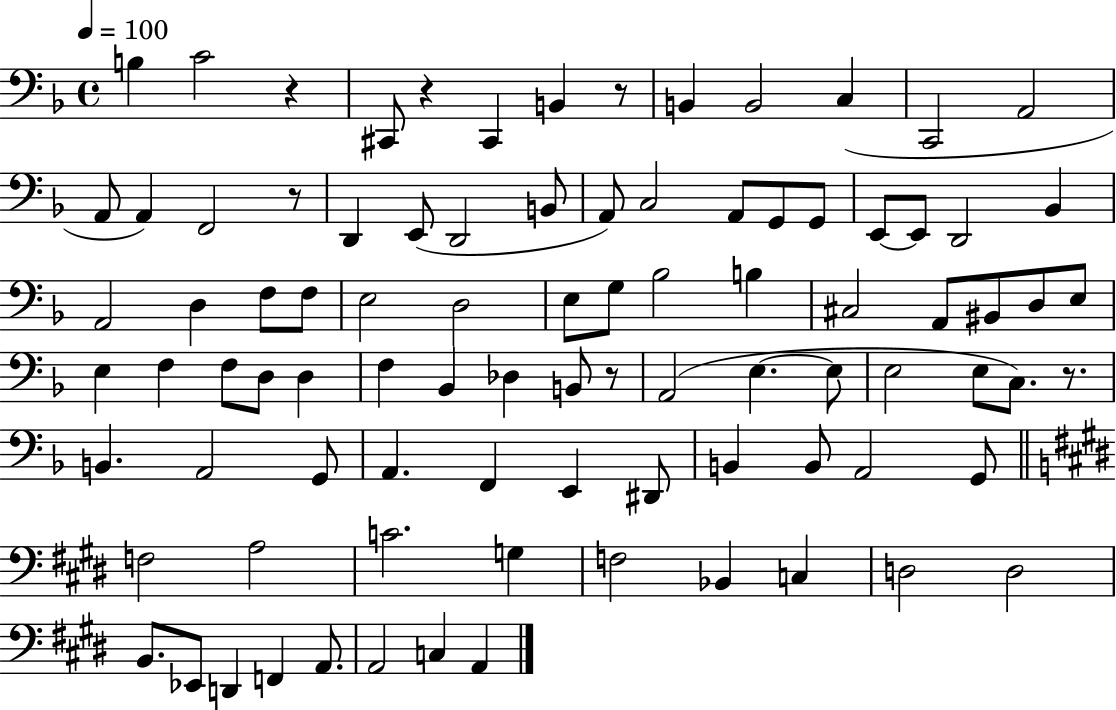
{
  \clef bass
  \time 4/4
  \defaultTimeSignature
  \key f \major
  \tempo 4 = 100
  b4 c'2 r4 | cis,8 r4 cis,4 b,4 r8 | b,4 b,2 c4( | c,2 a,2 | \break a,8 a,4) f,2 r8 | d,4 e,8( d,2 b,8 | a,8) c2 a,8 g,8 g,8 | e,8~ e,8 d,2 bes,4 | \break a,2 d4 f8 f8 | e2 d2 | e8 g8 bes2 b4 | cis2 a,8 bis,8 d8 e8 | \break e4 f4 f8 d8 d4 | f4 bes,4 des4 b,8 r8 | a,2( e4.~ e8 | e2 e8 c8.) r8. | \break b,4. a,2 g,8 | a,4. f,4 e,4 dis,8 | b,4 b,8 a,2 g,8 | \bar "||" \break \key e \major f2 a2 | c'2. g4 | f2 bes,4 c4 | d2 d2 | \break b,8. ees,8 d,4 f,4 a,8. | a,2 c4 a,4 | \bar "|."
}